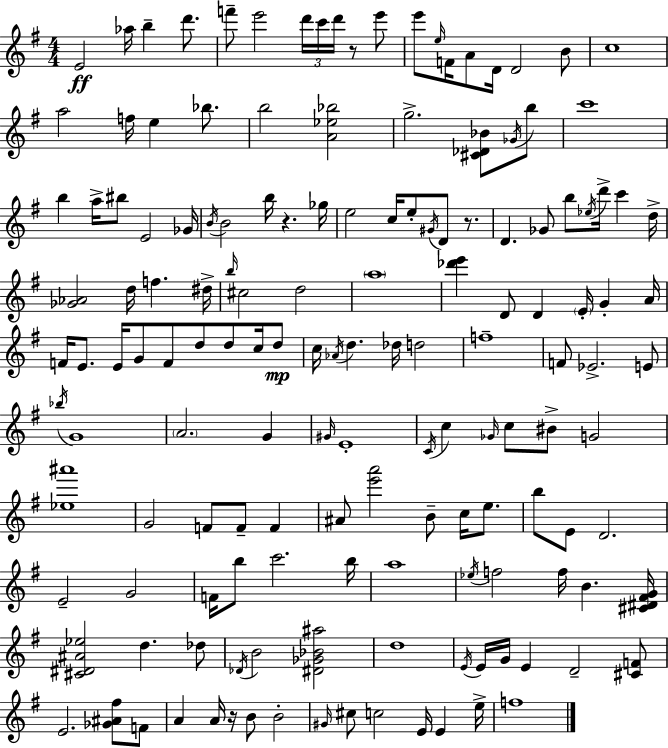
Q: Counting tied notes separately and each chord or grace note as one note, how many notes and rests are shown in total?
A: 150